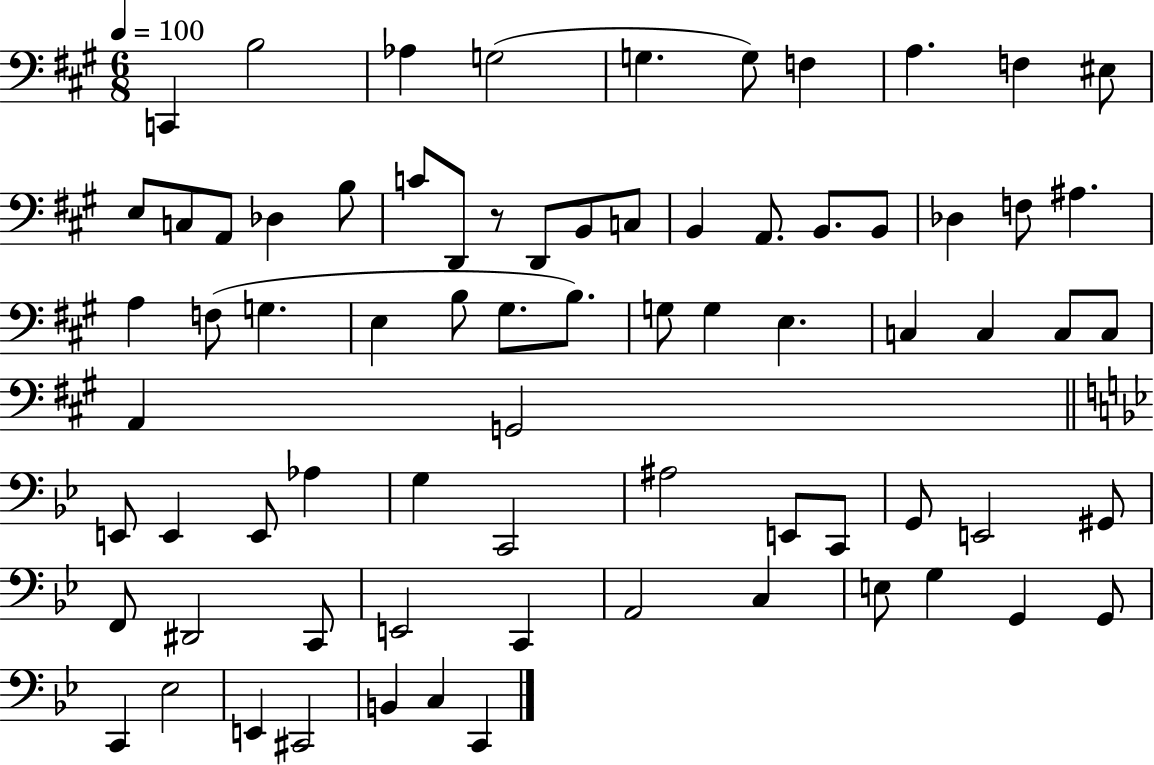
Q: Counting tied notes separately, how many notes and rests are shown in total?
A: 74